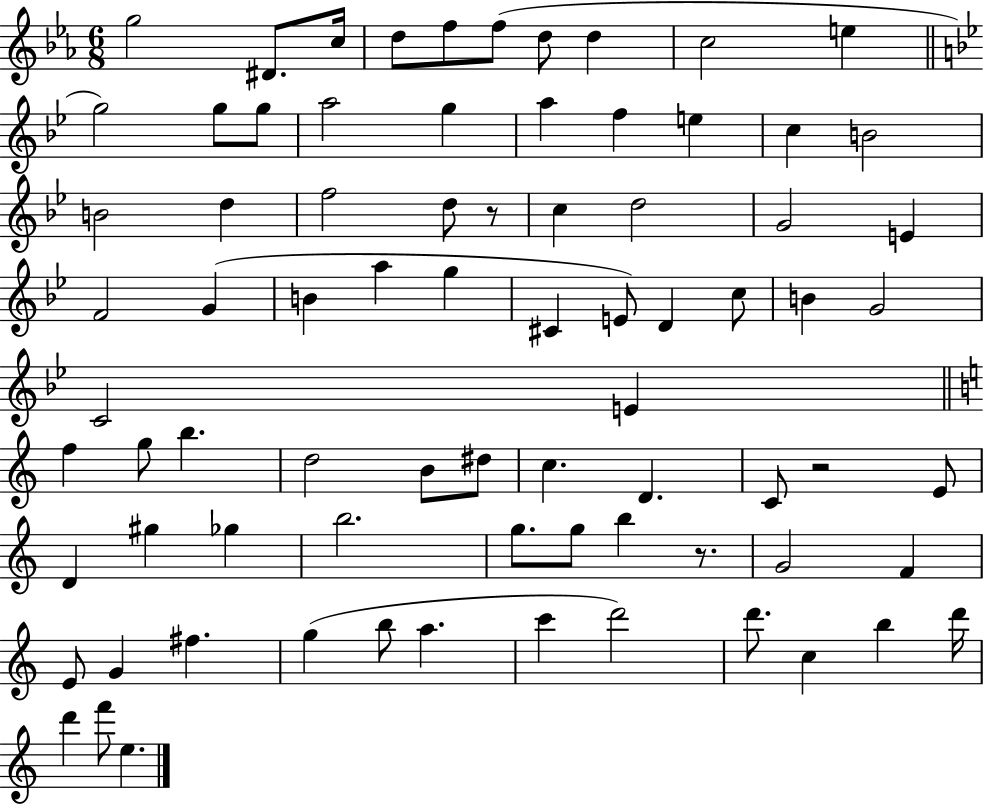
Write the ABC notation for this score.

X:1
T:
M:6/8
L:1/8
K:Eb
g4 ^D3/2 c/2 | d f (f d d2 | c4 =e2 ||
K:Gm
g4) g g | a4 g2 | a2 f2 =e2 | c2 =B4 |
=B4 d2 | f4 d z | c2 d4 | G4 =E2 |
F4 (G2 | =B2 a2 g2 | ^C2 =E) D2 =c | =B2 G4 |
C4 =E2 ||
K:C
f2 g b3 | d4 B ^d | c3 D3 | C z4 E |
D2 ^g2 _g2 | b6 | g3/2 g b2 z3/2 | G4 F2 |
E G2 ^f3 | (g2 b a3 | c'2 d'4) | d'3/2 c2 b2 d'/2 |
d'2 f' e3 |]